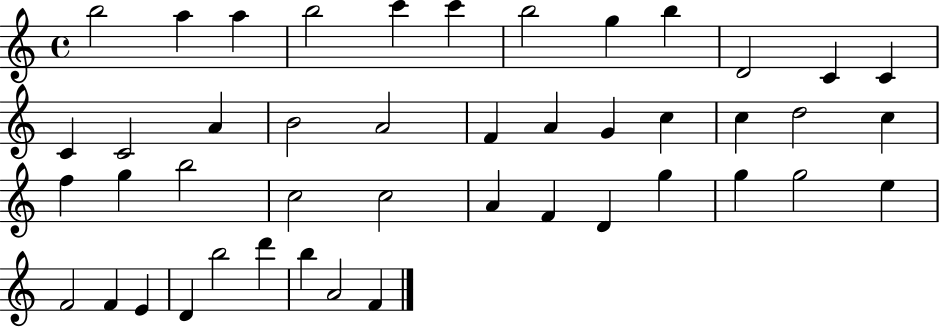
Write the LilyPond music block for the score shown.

{
  \clef treble
  \time 4/4
  \defaultTimeSignature
  \key c \major
  b''2 a''4 a''4 | b''2 c'''4 c'''4 | b''2 g''4 b''4 | d'2 c'4 c'4 | \break c'4 c'2 a'4 | b'2 a'2 | f'4 a'4 g'4 c''4 | c''4 d''2 c''4 | \break f''4 g''4 b''2 | c''2 c''2 | a'4 f'4 d'4 g''4 | g''4 g''2 e''4 | \break f'2 f'4 e'4 | d'4 b''2 d'''4 | b''4 a'2 f'4 | \bar "|."
}